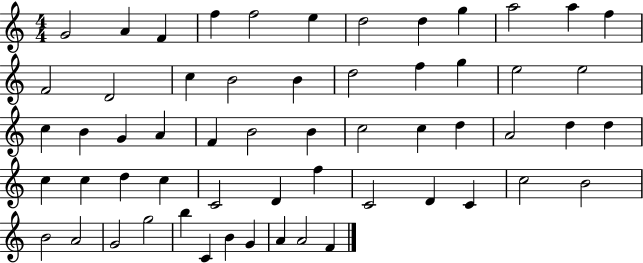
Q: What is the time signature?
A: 4/4